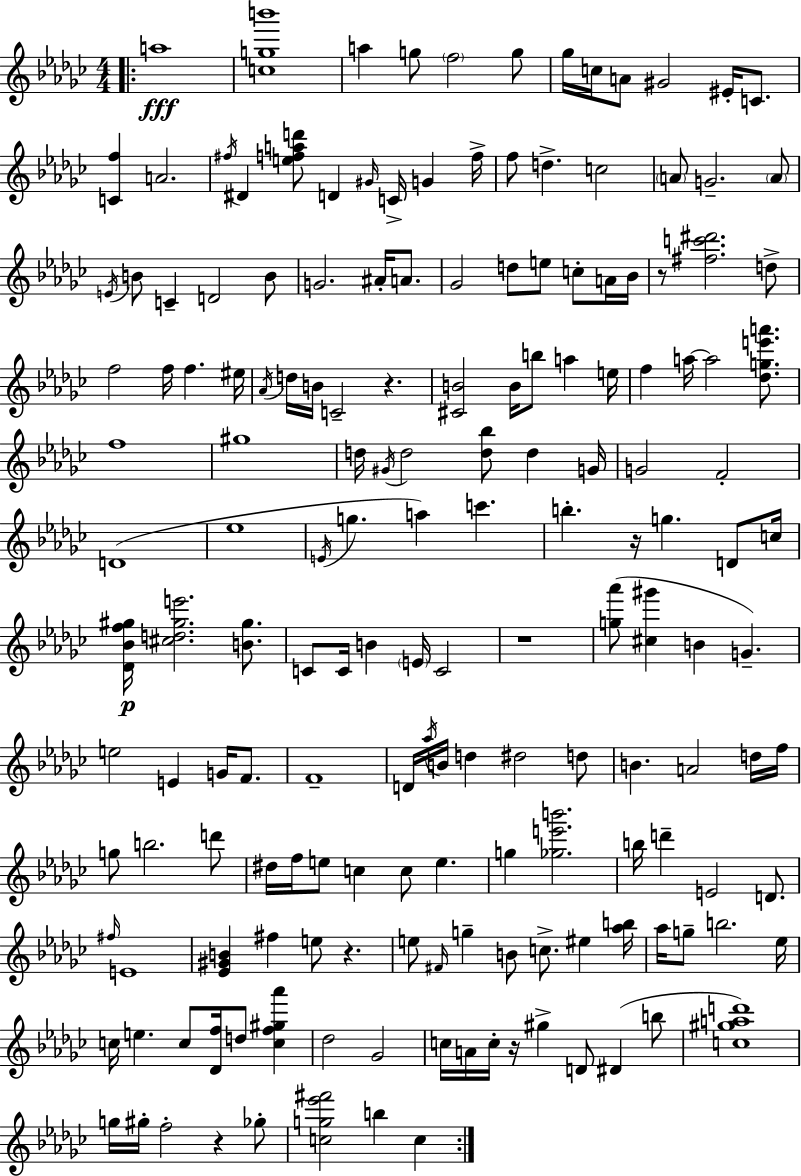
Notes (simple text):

A5/w [C5,G5,B6]/w A5/q G5/e F5/h G5/e Gb5/s C5/s A4/e G#4/h E#4/s C4/e. [C4,F5]/q A4/h. {F#5/s} D#4/q [E5,F5,A5,D6]/e D4/q {G#4/s} C4/s G4/q F5/s F5/e D5/q. C5/h A4/e G4/h. A4/e {E4/s} B4/e C4/q D4/h B4/e G4/h. A#4/s A4/e. Gb4/h D5/e E5/e C5/e A4/s Bb4/s R/e [F#5,C6,D#6]/h. D5/e F5/h F5/s F5/q. E#5/s {Ab4/s} D5/s B4/s C4/h R/q. [C#4,B4]/h B4/s B5/e A5/q E5/s F5/q A5/s A5/h [Db5,G5,E6,A6]/e. F5/w G#5/w D5/s {G#4/s} D5/h [D5,Bb5]/e D5/q G4/s G4/h F4/h D4/w Eb5/w {E4/s} G5/q. A5/q C6/q. B5/q. R/s G5/q. D4/e C5/s [Db4,Bb4,F5,G#5]/s [C#5,D5,G#5,E6]/h. [B4,G#5]/e. C4/e C4/s B4/q E4/s C4/h R/w [G5,Ab6]/e [C#5,G#6]/q B4/q G4/q. E5/h E4/q G4/s F4/e. F4/w D4/s {Ab5/s} B4/s D5/q D#5/h D5/e B4/q. A4/h D5/s F5/s G5/e B5/h. D6/e D#5/s F5/s E5/e C5/q C5/e E5/q. G5/q [Gb5,E6,B6]/h. B5/s D6/q E4/h D4/e. {F#5/s} E4/w [Eb4,G#4,B4]/q F#5/q E5/e R/q. E5/e {F#4/s} G5/q B4/e C5/e. E#5/q [Ab5,B5]/s Ab5/s G5/e B5/h. Eb5/s C5/s E5/q. C5/e [Db4,F5]/s D5/e [C5,F5,G#5,Ab6]/q Db5/h Gb4/h C5/s A4/s C5/s R/s G#5/q D4/e D#4/q B5/e [C5,G#5,A5,D6]/w G5/s G#5/s F5/h R/q Gb5/e [C5,G5,Eb6,F#6]/h B5/q C5/q